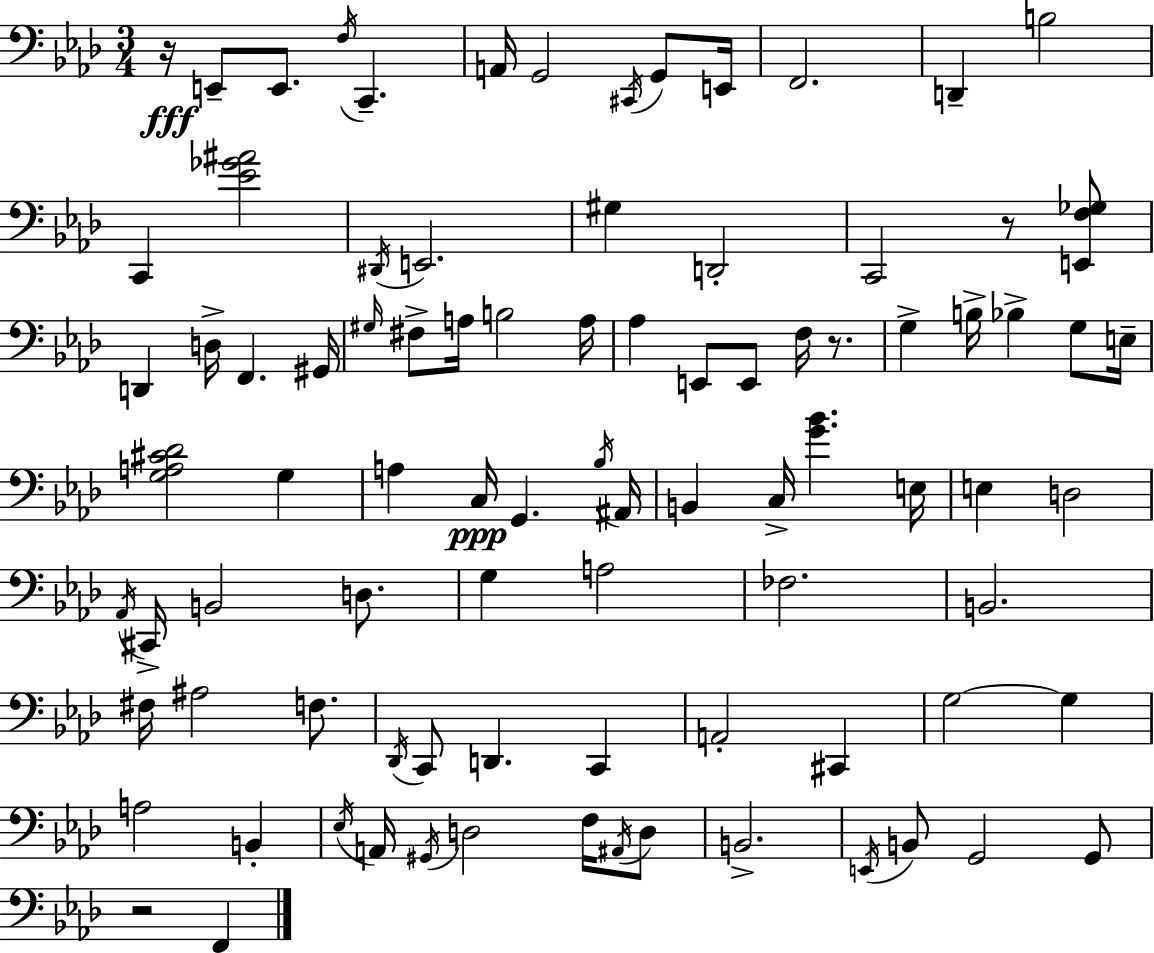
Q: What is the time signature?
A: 3/4